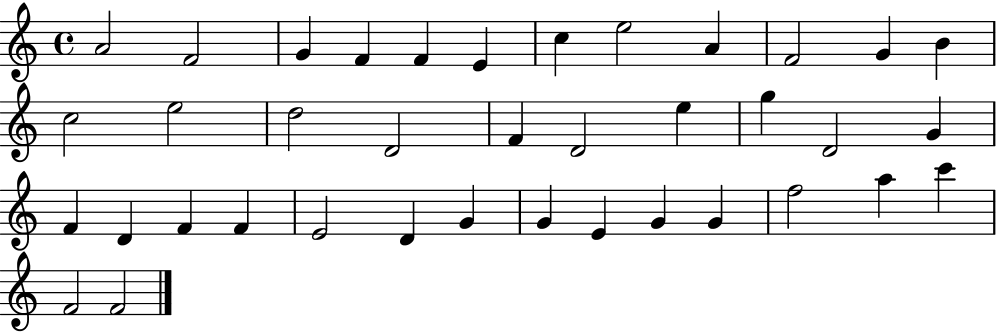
{
  \clef treble
  \time 4/4
  \defaultTimeSignature
  \key c \major
  a'2 f'2 | g'4 f'4 f'4 e'4 | c''4 e''2 a'4 | f'2 g'4 b'4 | \break c''2 e''2 | d''2 d'2 | f'4 d'2 e''4 | g''4 d'2 g'4 | \break f'4 d'4 f'4 f'4 | e'2 d'4 g'4 | g'4 e'4 g'4 g'4 | f''2 a''4 c'''4 | \break f'2 f'2 | \bar "|."
}